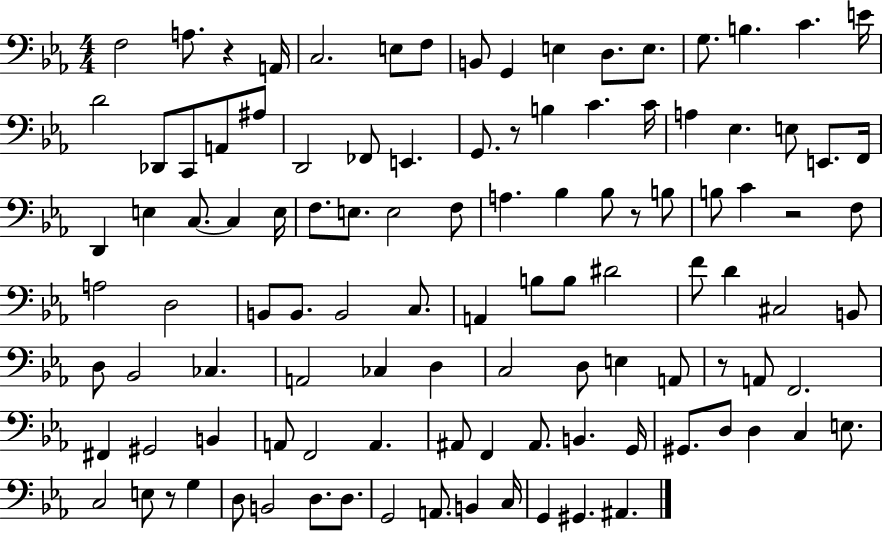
F3/h A3/e. R/q A2/s C3/h. E3/e F3/e B2/e G2/q E3/q D3/e. E3/e. G3/e. B3/q. C4/q. E4/s D4/h Db2/e C2/e A2/e A#3/e D2/h Fb2/e E2/q. G2/e. R/e B3/q C4/q. C4/s A3/q Eb3/q. E3/e E2/e. F2/s D2/q E3/q C3/e. C3/q E3/s F3/e. E3/e. E3/h F3/e A3/q. Bb3/q Bb3/e R/e B3/e B3/e C4/q R/h F3/e A3/h D3/h B2/e B2/e. B2/h C3/e. A2/q B3/e B3/e D#4/h F4/e D4/q C#3/h B2/e D3/e Bb2/h Cb3/q. A2/h Cb3/q D3/q C3/h D3/e E3/q A2/e R/e A2/e F2/h. F#2/q G#2/h B2/q A2/e F2/h A2/q. A#2/e F2/q A#2/e. B2/q. G2/s G#2/e. D3/e D3/q C3/q E3/e. C3/h E3/e R/e G3/q D3/e B2/h D3/e. D3/e. G2/h A2/e. B2/q C3/s G2/q G#2/q. A#2/q.